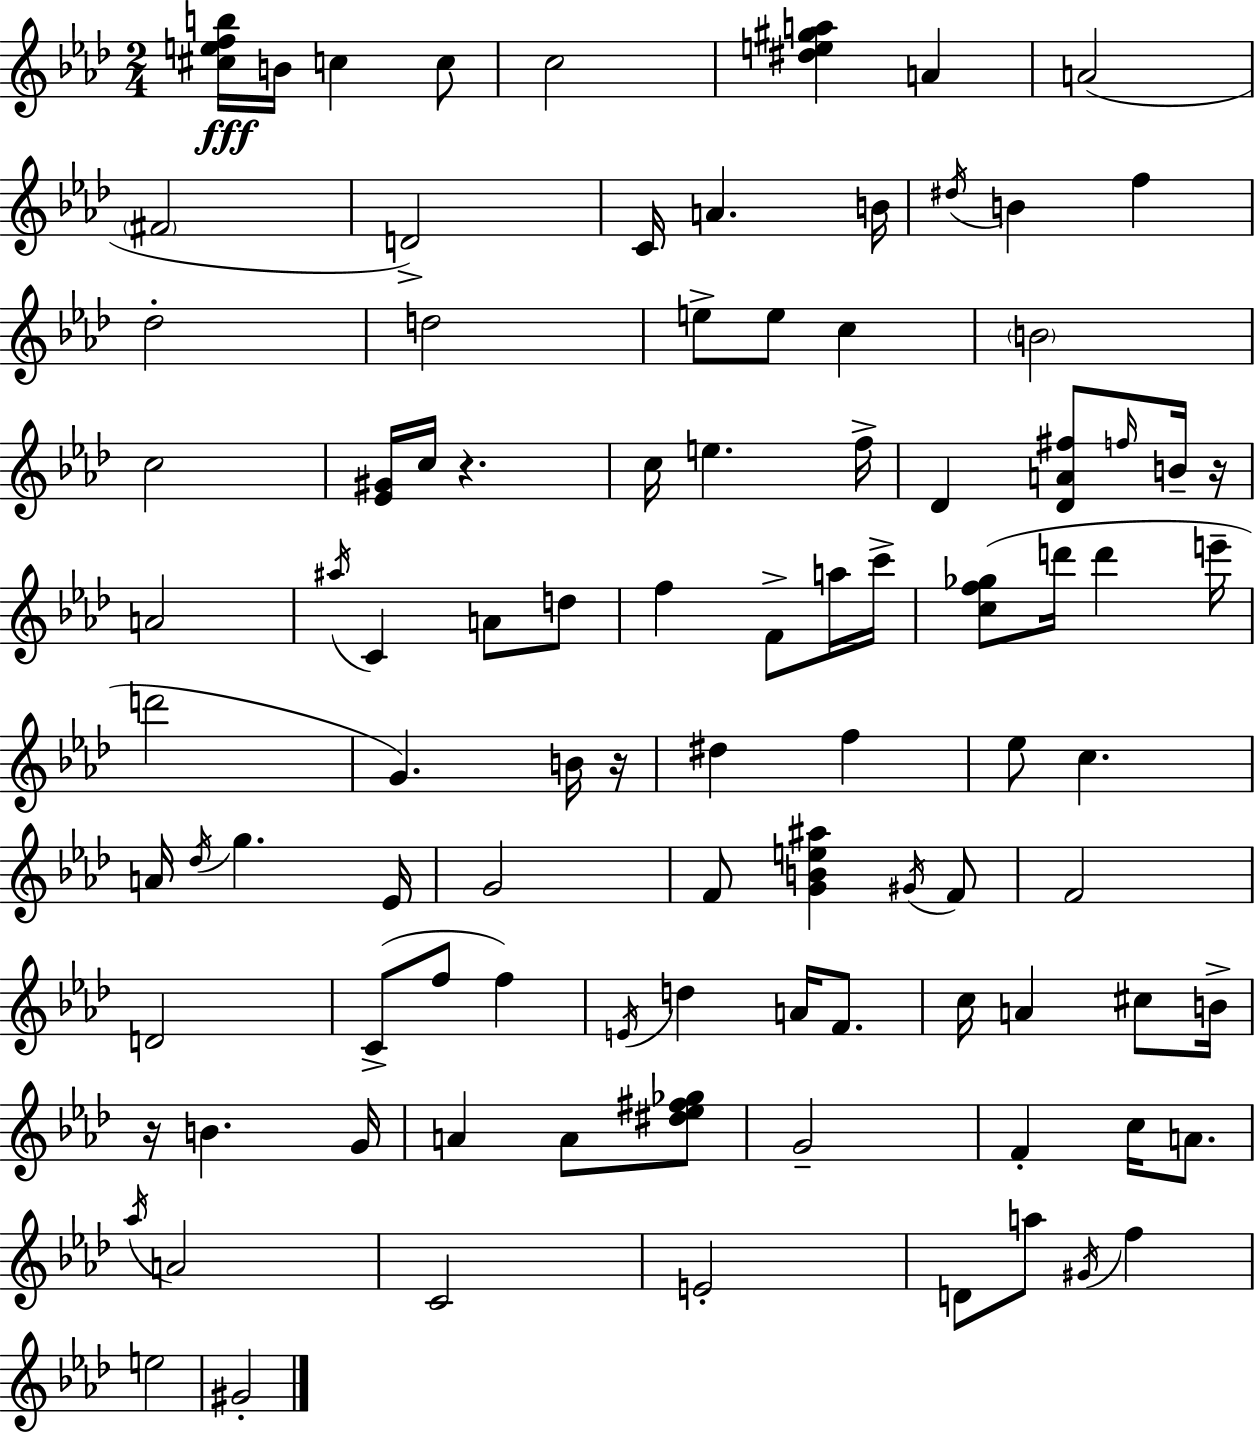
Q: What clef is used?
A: treble